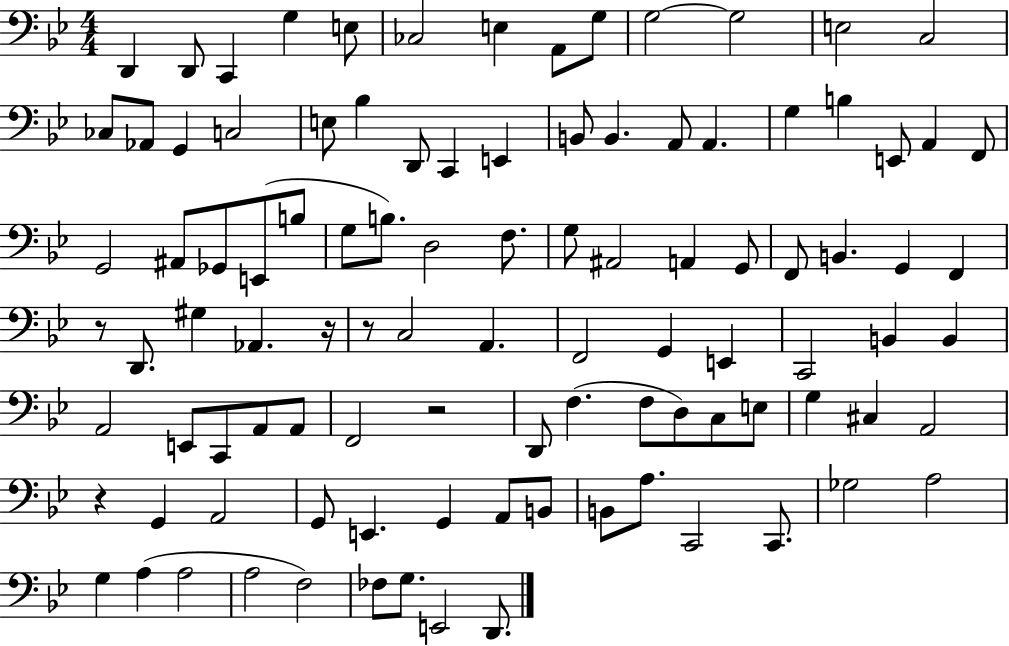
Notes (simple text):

D2/q D2/e C2/q G3/q E3/e Cb3/h E3/q A2/e G3/e G3/h G3/h E3/h C3/h Cb3/e Ab2/e G2/q C3/h E3/e Bb3/q D2/e C2/q E2/q B2/e B2/q. A2/e A2/q. G3/q B3/q E2/e A2/q F2/e G2/h A#2/e Gb2/e E2/e B3/e G3/e B3/e. D3/h F3/e. G3/e A#2/h A2/q G2/e F2/e B2/q. G2/q F2/q R/e D2/e. G#3/q Ab2/q. R/s R/e C3/h A2/q. F2/h G2/q E2/q C2/h B2/q B2/q A2/h E2/e C2/e A2/e A2/e F2/h R/h D2/e F3/q. F3/e D3/e C3/e E3/e G3/q C#3/q A2/h R/q G2/q A2/h G2/e E2/q. G2/q A2/e B2/e B2/e A3/e. C2/h C2/e. Gb3/h A3/h G3/q A3/q A3/h A3/h F3/h Fb3/e G3/e. E2/h D2/e.